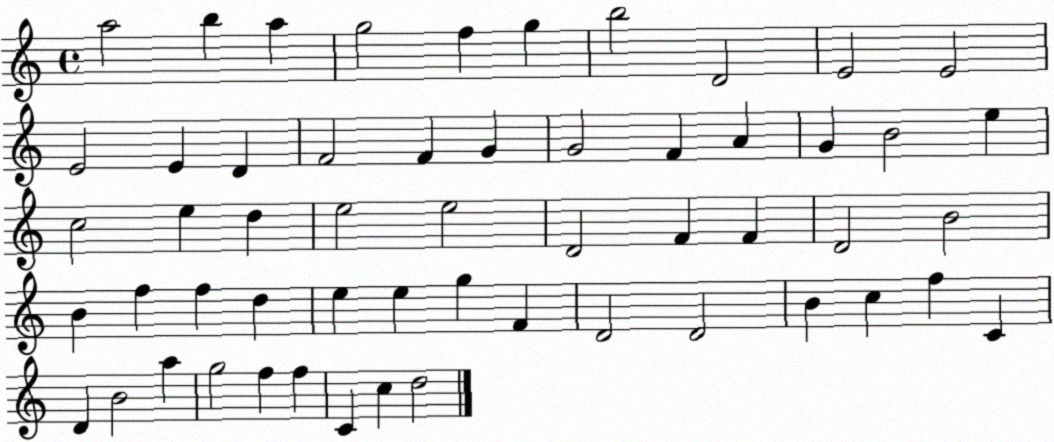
X:1
T:
M:C
L:1/8
K:C
a4 b2 a2 | g4 f2 g2 | b4 D4 | E4 E4 |
E4 E2 D2 | F4 F2 G2 | G4 F2 A2 | G2 B4 e2 |
c4 e2 d2 | e4 e4 | D4 F2 F2 | D4 B4 |
B2 f2 f2 d2 | e2 e2 g2 F2 | D4 D4 | B2 c2 f2 C2 |
D2 B4 a2 | g4 f2 f2 | C2 c2 d4 |]